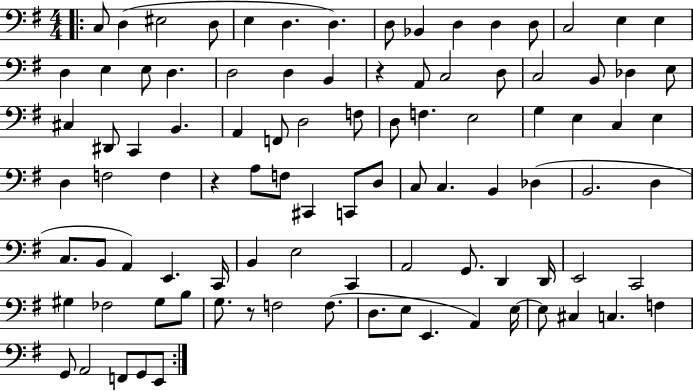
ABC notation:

X:1
T:
M:4/4
L:1/8
K:G clef=bass
|: C, (D,2 ^E,4 D, | E,2 D,3 D,3) | D, _B,,2 D,2 D,2 D, | C,4 E,2 E,2 |
D,2 E,2 E, D,3 | D,4 D,2 B,,2 | z2 A,, C,4 D, | C,4 B,, _D,2 E, |
^C,2 ^D,, =C,,2 B,,3 | A,,2 =F,, D,4 =F, | D, =F,3 E,4 | G,2 E,2 C,2 E,2 |
D,2 =F,4 =F,2 | z2 A, =F, ^C,,2 =C,, D, | C, C,3 B,,2 (_D,2 | B,,6 D,2 |
C,3/2 B,, A,,2) E,,3 C,,/2 | B,,2 E,4 C,,2 | A,,4 G,,3/2 D,,2 D,,/2 | E,,4 C,,4 |
^G,2 _F,4 ^G, B, | G,3/2 z =F,4 (=F,3/2 | D,3/2 E, E,,3 A,,2) E,/2- | E, ^C,2 =C,3 =F,2 |
G,, A,,4 =F,, G,, E,, :|